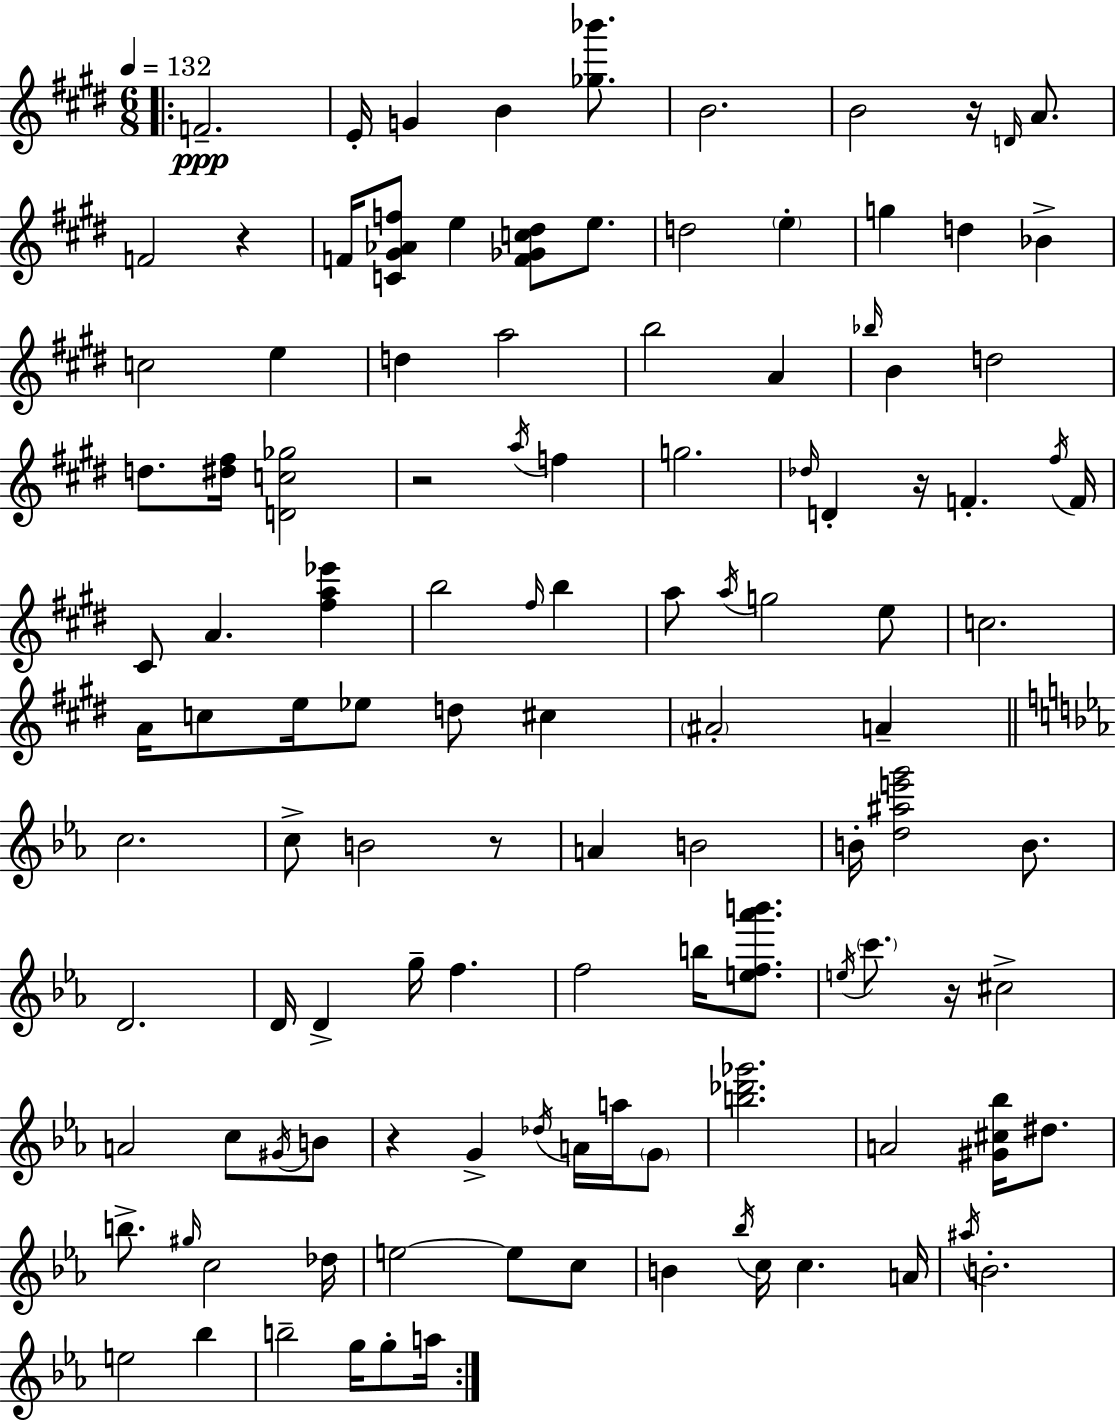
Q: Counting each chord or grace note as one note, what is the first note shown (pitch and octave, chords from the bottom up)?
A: F4